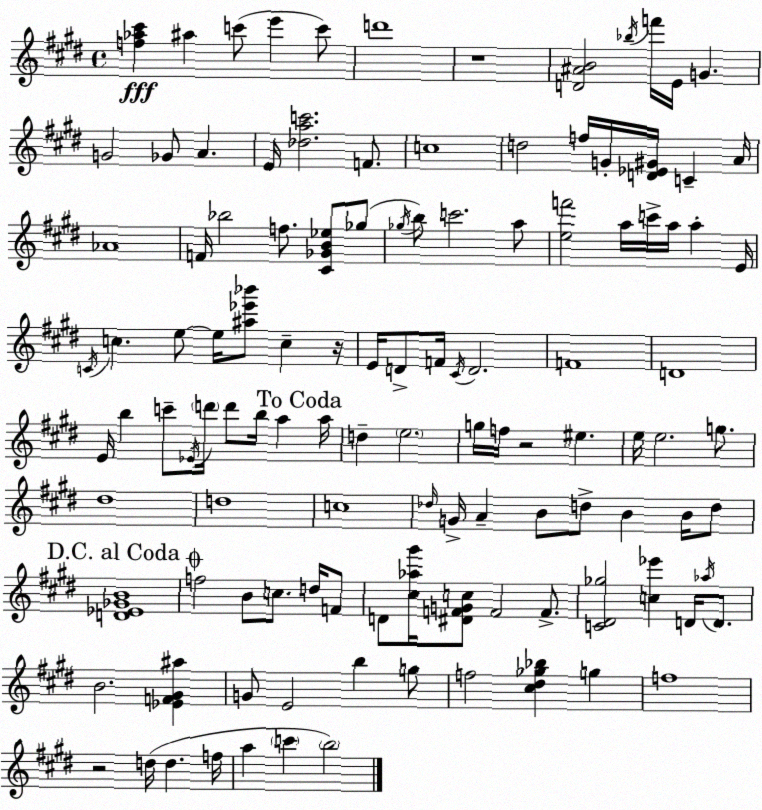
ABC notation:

X:1
T:
M:C
L:1/8
K:E
!fff![=f_ac']2 ^a2 (=c' e'2 =c') | =d'8 | z8 | [=D^AB]4 {/_b/2} =f'/2 E/2 =G3 |
=G4 _G A3 | E/2 [_da=c']6 =F3/2 | =c8 | =d4 =f/2 .=G/2 [=D_E^G]/2 !tenuto!=C2 A/2 |
_A8 | =F/2 _b4 =f3/2 [C_G=B_e] (_g | {/_g/2} b) =c'6 a | [e=f']4 a/2 !accent!=c'/2 a/2 .a2 E/2 |
{/=C/2} =c3 e- e/2 [^a_e'_b'] !tenuto!=c2 z/2 | E/2 !accent!=D =F/2 {/C/2} =D6 | =F8 | =D8 |
E/2 b2 !tenuto!=c' {/_E/2} =d'/2 =d' b/2 a2 a/2 "^To Coda"| !tenuto!=d2 e6 | =g/2 =f/2 z4 ^e3 | e/2 e6 =g3/2 |
d8 | =d8 | =c8 | {_d/2} !accent!=G/2 !tenuto!A2 B !accent!=d B2 B/2 =d |
[=D_E_GB]8 "^D.C. al Coda"| !coda!=f4 B =c3/2 =d/2 =F | =D [c_ag']/2 [^D=F=G=c] =F4 !accent!=F3/2 | [=CD_g]4 [=c_e']2 =D/2 {/_a/2} =D3/2 |
B6 [_E=FG^a]2 | =G E4 b2 =g | =f4 [cd_g_b]2 =g2 | =f8 |
z4 (=d/2 =d3 =f/2 | a2 =c'2 b4) |]